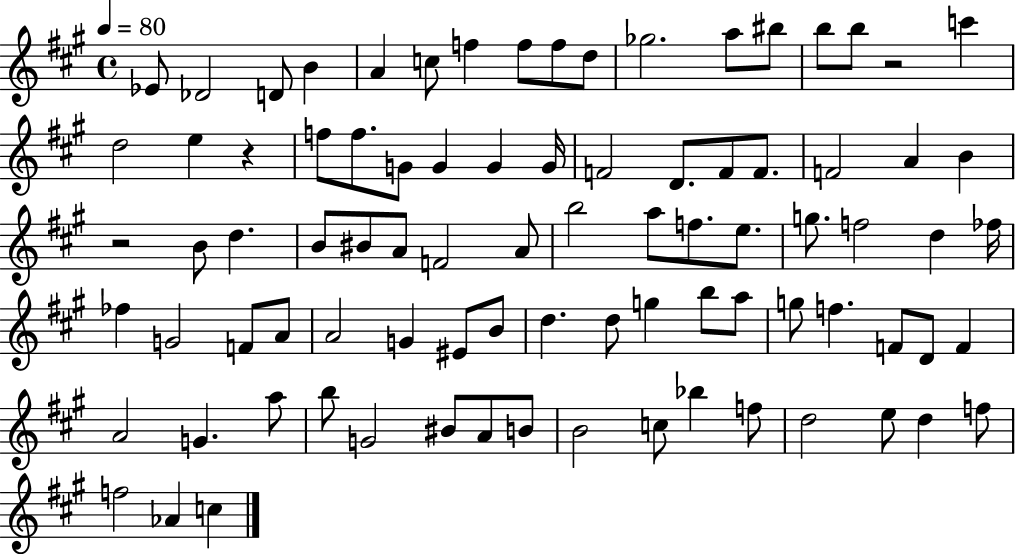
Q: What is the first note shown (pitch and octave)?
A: Eb4